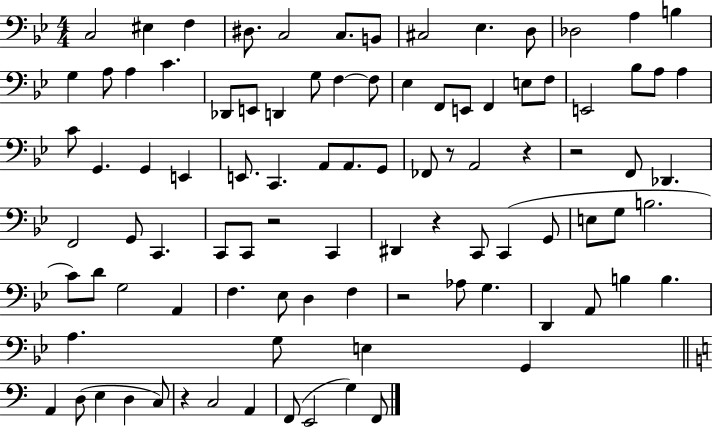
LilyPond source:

{
  \clef bass
  \numericTimeSignature
  \time 4/4
  \key bes \major
  c2 eis4 f4 | dis8. c2 c8. b,8 | cis2 ees4. d8 | des2 a4 b4 | \break g4 a8 a4 c'4. | des,8 e,8 d,4 g8 f4~ f8 | ees4 f,8 e,8 f,4 e8 f8 | e,2 bes8 a8 a4 | \break c'8 g,4. g,4 e,4 | e,8. c,4. a,8 a,8. g,8 | fes,8 r8 a,2 r4 | r2 f,8 des,4. | \break f,2 g,8 c,4. | c,8 c,8 r2 c,4 | dis,4 r4 c,8 c,4( g,8 | e8 g8 b2. | \break c'8) d'8 g2 a,4 | f4. ees8 d4 f4 | r2 aes8 g4. | d,4 a,8 b4 b4. | \break a4. g8 e4 g,4 | \bar "||" \break \key a \minor a,4 d8( e4 d4 c8) | r4 c2 a,4 | f,8( e,2 g4) f,8 | \bar "|."
}